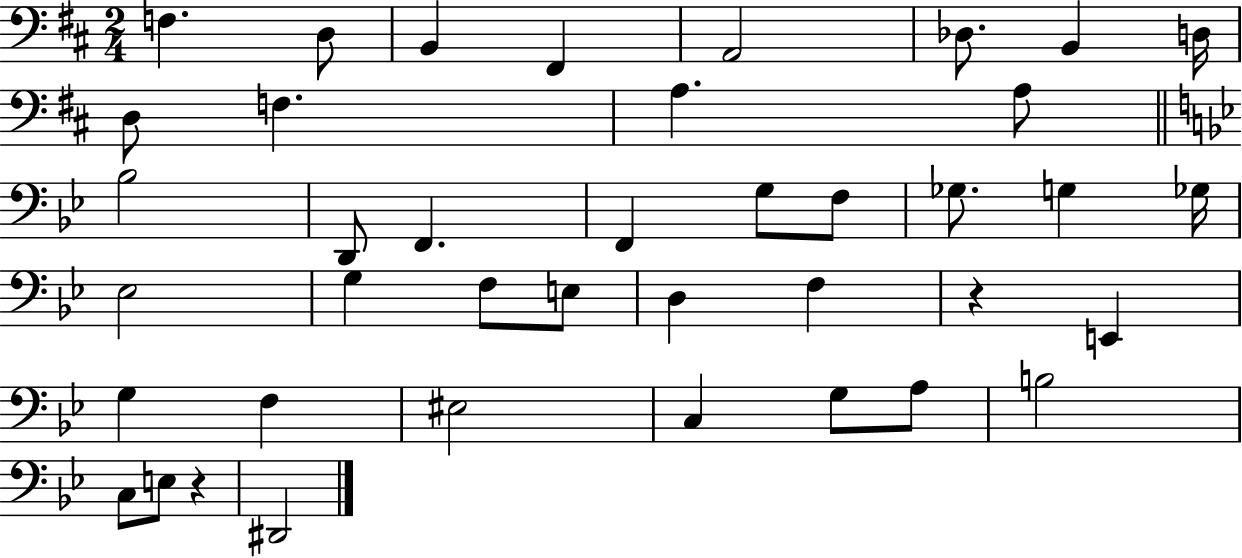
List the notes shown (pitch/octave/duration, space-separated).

F3/q. D3/e B2/q F#2/q A2/h Db3/e. B2/q D3/s D3/e F3/q. A3/q. A3/e Bb3/h D2/e F2/q. F2/q G3/e F3/e Gb3/e. G3/q Gb3/s Eb3/h G3/q F3/e E3/e D3/q F3/q R/q E2/q G3/q F3/q E#3/h C3/q G3/e A3/e B3/h C3/e E3/e R/q D#2/h